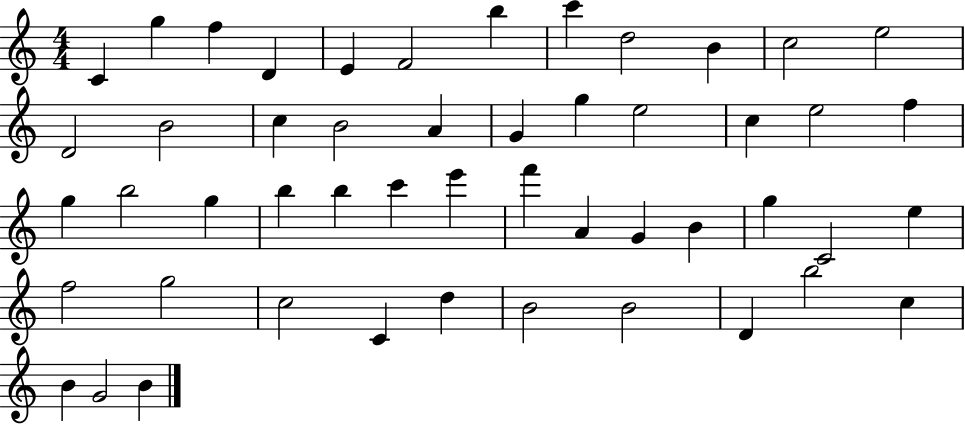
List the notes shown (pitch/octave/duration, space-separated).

C4/q G5/q F5/q D4/q E4/q F4/h B5/q C6/q D5/h B4/q C5/h E5/h D4/h B4/h C5/q B4/h A4/q G4/q G5/q E5/h C5/q E5/h F5/q G5/q B5/h G5/q B5/q B5/q C6/q E6/q F6/q A4/q G4/q B4/q G5/q C4/h E5/q F5/h G5/h C5/h C4/q D5/q B4/h B4/h D4/q B5/h C5/q B4/q G4/h B4/q